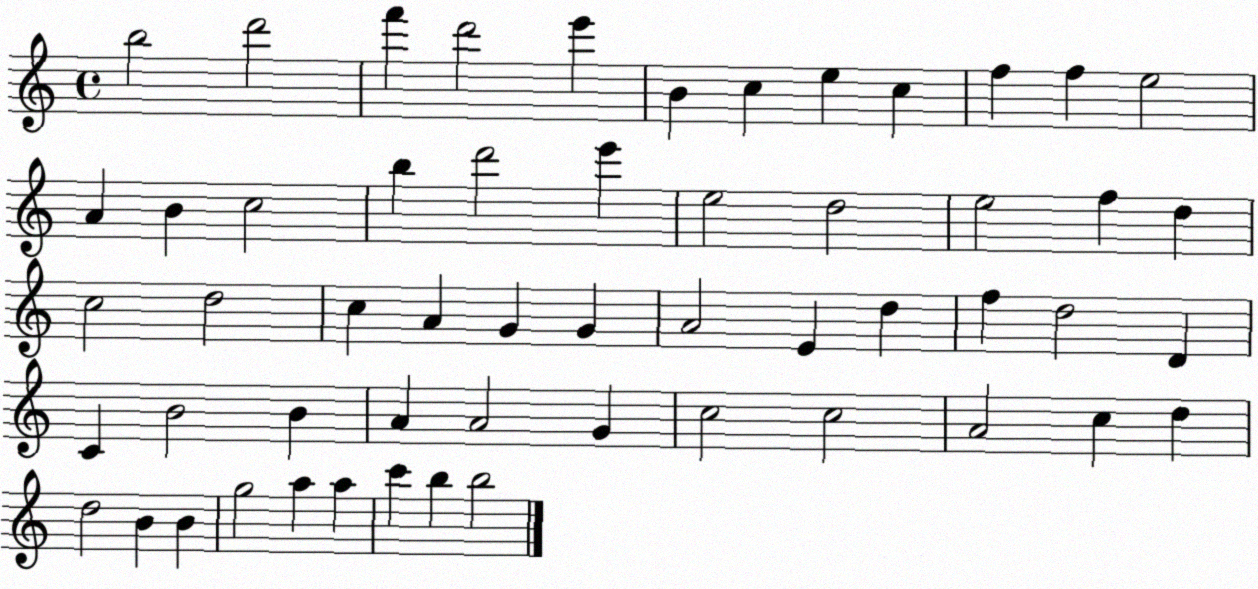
X:1
T:
M:C
L:1/8
K:C
b4 d'4 | f'2 d'4 e'2 | B2 c2 e2 c2 | f2 f2 e4 |
A2 B2 c4 | b2 d'4 e'2 | e4 d4 | e4 f2 d2 |
c4 d4 | c2 A2 G2 G2 | A4 E2 d2 | f2 d4 D2 |
C2 B4 B2 | A2 A4 G2 | c4 c4 | A4 c2 d2 |
d4 B2 B2 | g4 a2 a2 | c'2 b2 b4 |]